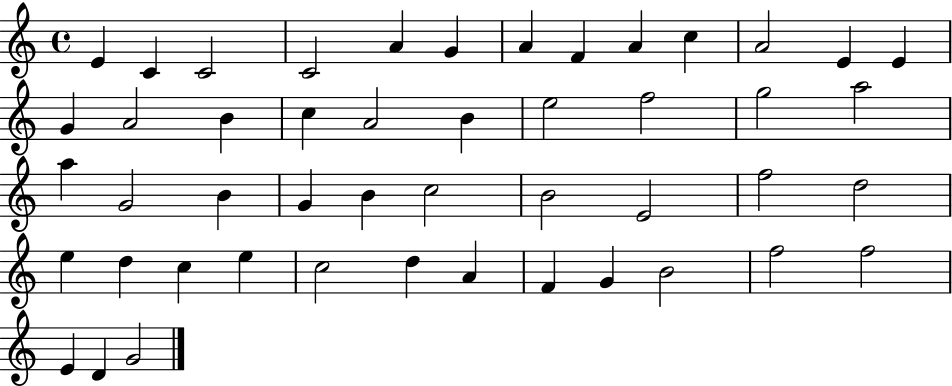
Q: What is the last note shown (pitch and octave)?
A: G4